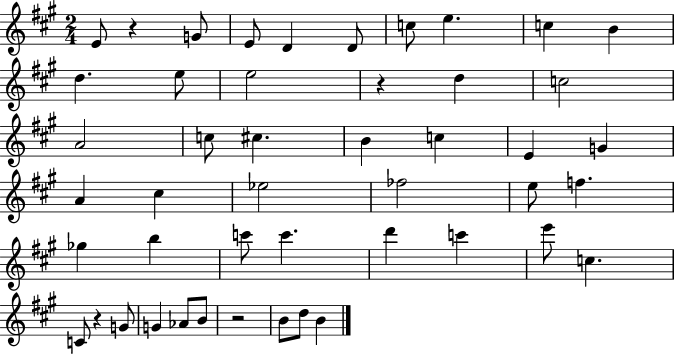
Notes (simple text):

E4/e R/q G4/e E4/e D4/q D4/e C5/e E5/q. C5/q B4/q D5/q. E5/e E5/h R/q D5/q C5/h A4/h C5/e C#5/q. B4/q C5/q E4/q G4/q A4/q C#5/q Eb5/h Fb5/h E5/e F5/q. Gb5/q B5/q C6/e C6/q. D6/q C6/q E6/e C5/q. C4/e R/q G4/e G4/q Ab4/e B4/e R/h B4/e D5/e B4/q